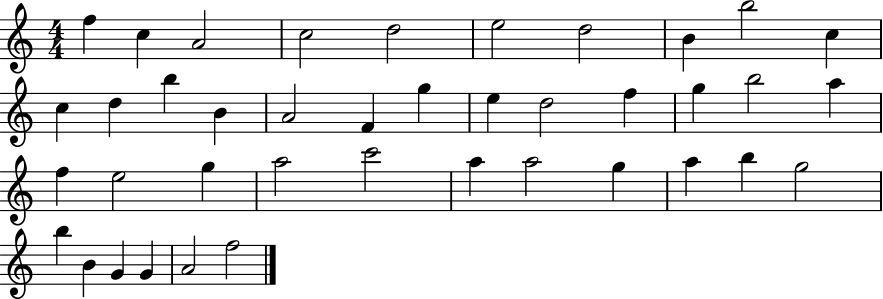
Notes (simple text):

F5/q C5/q A4/h C5/h D5/h E5/h D5/h B4/q B5/h C5/q C5/q D5/q B5/q B4/q A4/h F4/q G5/q E5/q D5/h F5/q G5/q B5/h A5/q F5/q E5/h G5/q A5/h C6/h A5/q A5/h G5/q A5/q B5/q G5/h B5/q B4/q G4/q G4/q A4/h F5/h